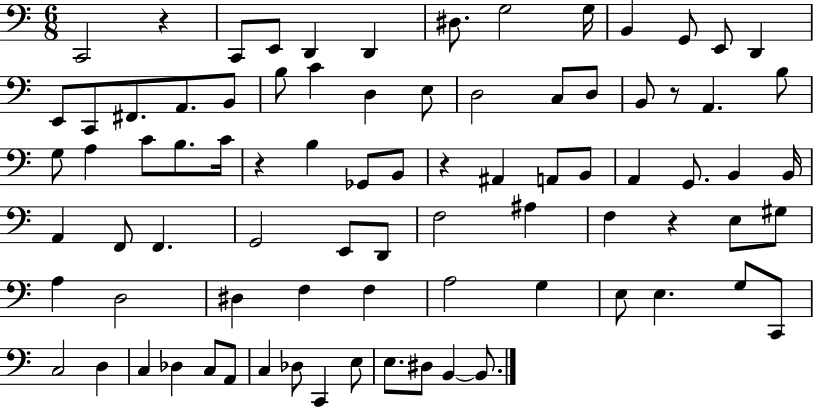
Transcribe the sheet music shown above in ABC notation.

X:1
T:
M:6/8
L:1/8
K:C clef=bass
C,,4 z2 | C,, E,, D,,2 D,,2 | ^D,3/2 G,4 G,/2 | B,,2 G,, E,, D,,2 |
E,, C,, ^F,,3/2 A,,3/2 B,, | B, C2 D,2 E, | D,4 C, D, | B,, z A,,3 B, |
G, A,2 C B,3/2 C/2 | z2 B,2 _G,, B,, | z2 ^A,,2 =A,, B,, | A,,2 G,,3/2 B,,2 B,,/2 |
A,,2 F,, F,,3 | G,,4 E,, D,, | F,4 ^A,2 | F,2 z2 E, ^G, |
A,2 D,4 | ^D,2 F,2 F,2 | A,4 G,2 | E, E,3 G, C,, |
C,4 D,2 | C,2 _D,2 C, A,, | C,2 _D, C,,2 E, | E,3/2 ^D, B,,2- B,,3/2 |]